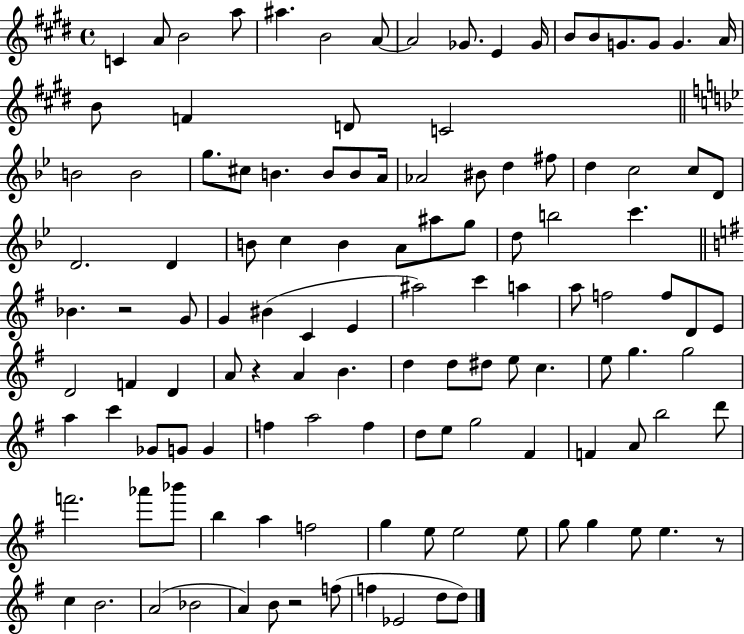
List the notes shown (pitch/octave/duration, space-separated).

C4/q A4/e B4/h A5/e A#5/q. B4/h A4/e A4/h Gb4/e. E4/q Gb4/s B4/e B4/e G4/e. G4/e G4/q. A4/s B4/e F4/q D4/e C4/h B4/h B4/h G5/e. C#5/e B4/q. B4/e B4/e A4/s Ab4/h B#4/e D5/q F#5/e D5/q C5/h C5/e D4/e D4/h. D4/q B4/e C5/q B4/q A4/e A#5/e G5/e D5/e B5/h C6/q. Bb4/q. R/h G4/e G4/q B#4/q C4/q E4/q A#5/h C6/q A5/q A5/e F5/h F5/e D4/e E4/e D4/h F4/q D4/q A4/e R/q A4/q B4/q. D5/q D5/e D#5/e E5/e C5/q. E5/e G5/q. G5/h A5/q C6/q Gb4/e G4/e G4/q F5/q A5/h F5/q D5/e E5/e G5/h F#4/q F4/q A4/e B5/h D6/e F6/h. Ab6/e Bb6/e B5/q A5/q F5/h G5/q E5/e E5/h E5/e G5/e G5/q E5/e E5/q. R/e C5/q B4/h. A4/h Bb4/h A4/q B4/e R/h F5/e F5/q Eb4/h D5/e D5/e